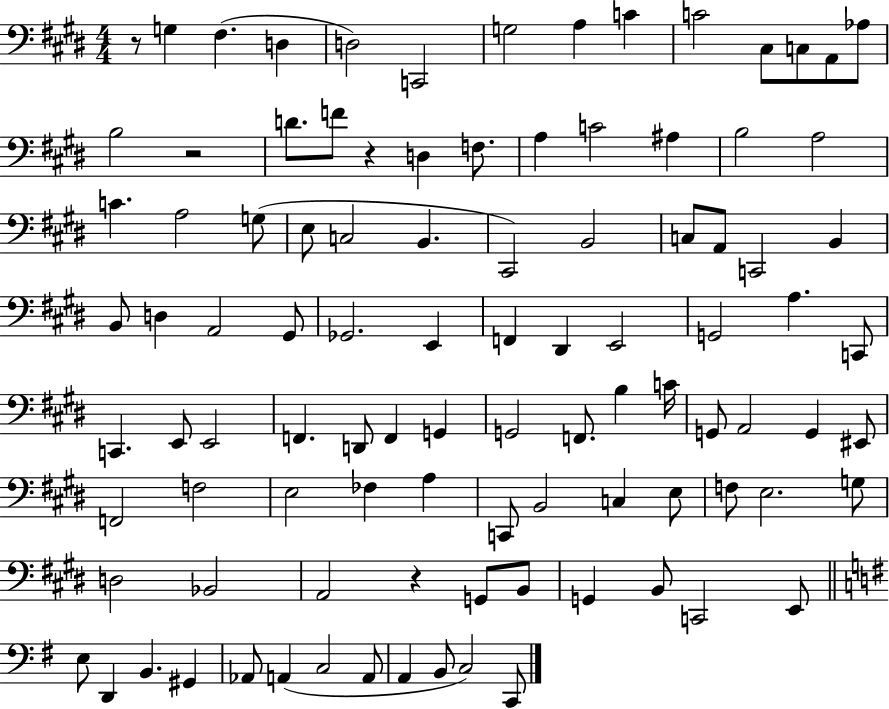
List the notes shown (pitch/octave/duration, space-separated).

R/e G3/q F#3/q. D3/q D3/h C2/h G3/h A3/q C4/q C4/h C#3/e C3/e A2/e Ab3/e B3/h R/h D4/e. F4/e R/q D3/q F3/e. A3/q C4/h A#3/q B3/h A3/h C4/q. A3/h G3/e E3/e C3/h B2/q. C#2/h B2/h C3/e A2/e C2/h B2/q B2/e D3/q A2/h G#2/e Gb2/h. E2/q F2/q D#2/q E2/h G2/h A3/q. C2/e C2/q. E2/e E2/h F2/q. D2/e F2/q G2/q G2/h F2/e. B3/q C4/s G2/e A2/h G2/q E#2/e F2/h F3/h E3/h Fb3/q A3/q C2/e B2/h C3/q E3/e F3/e E3/h. G3/e D3/h Bb2/h A2/h R/q G2/e B2/e G2/q B2/e C2/h E2/e E3/e D2/q B2/q. G#2/q Ab2/e A2/q C3/h A2/e A2/q B2/e C3/h C2/e